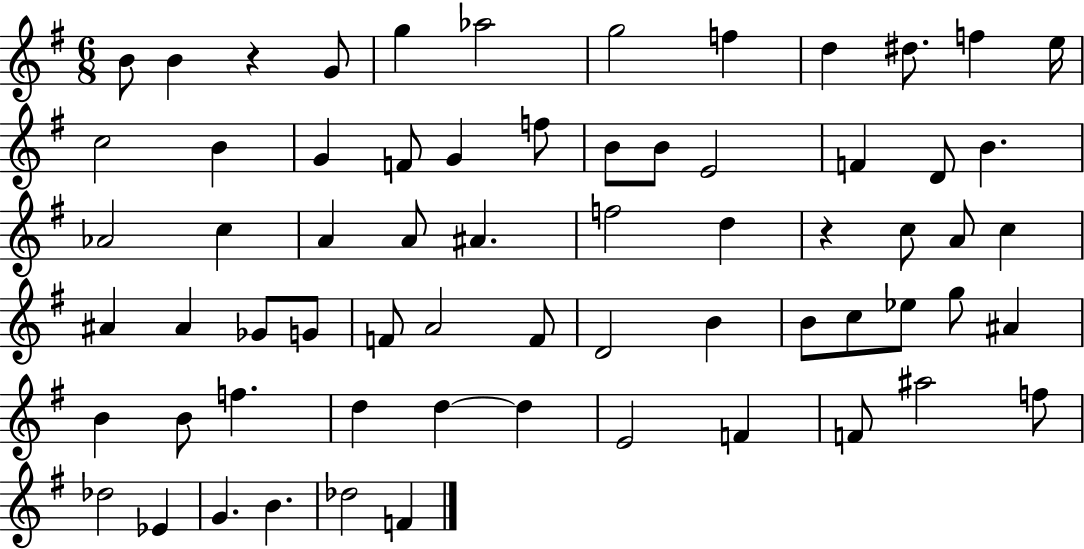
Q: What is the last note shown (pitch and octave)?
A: F4